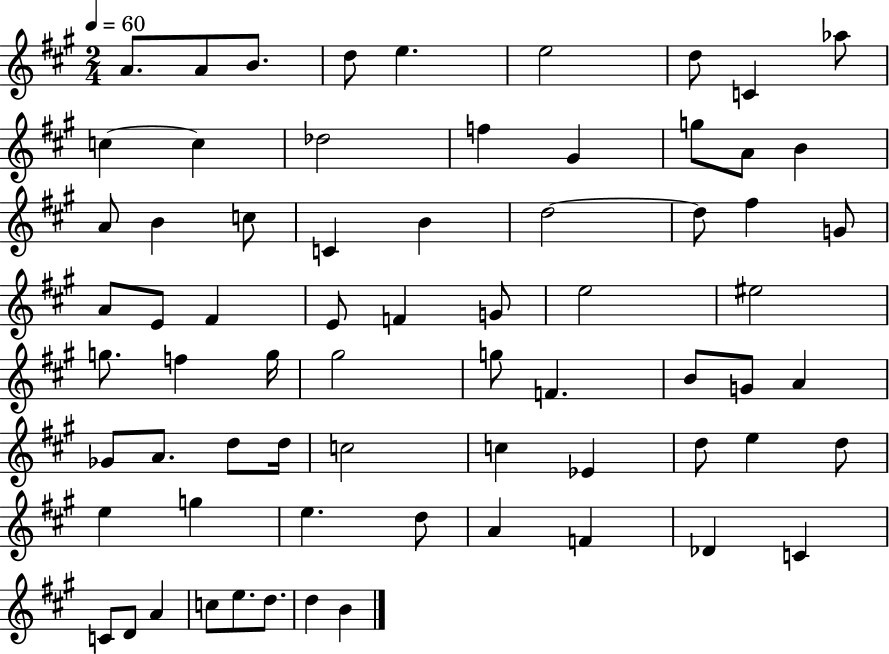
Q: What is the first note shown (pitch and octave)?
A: A4